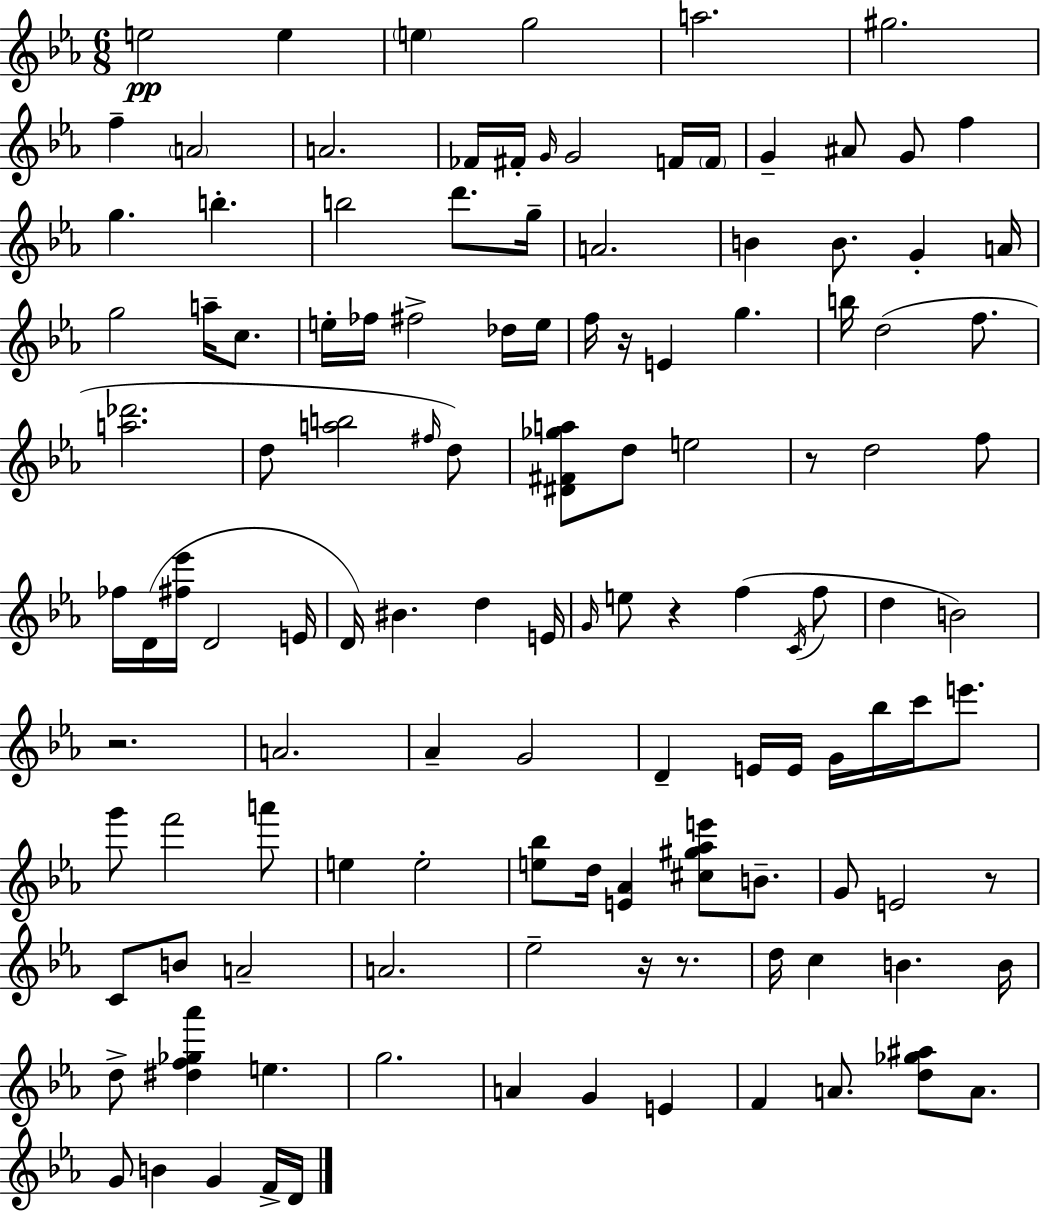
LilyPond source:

{
  \clef treble
  \numericTimeSignature
  \time 6/8
  \key ees \major
  e''2\pp e''4 | \parenthesize e''4 g''2 | a''2. | gis''2. | \break f''4-- \parenthesize a'2 | a'2. | fes'16 fis'16-. \grace { g'16 } g'2 f'16 \parenthesize f'16 | g'4-- ais'8 g'8 f''4 | \break g''4. b''4.-. | b''2 d'''8. g''16-- | a'2. | b'4 b'8. g'4-. a'16 | \break g''2 a''16-- c''8. | e''16-. fes''16 fis''2-> des''16 e''16 | f''16 r16 e'4 g''4. | b''16 d''2( f''8. | \break <a'' des'''>2. | d''8 <a'' b''>2 \grace { fis''16 }) d''8 | <dis' fis' ges'' a''>8 d''8 e''2 | r8 d''2 f''8 | \break fes''16 d'16( <fis'' ees'''>16 d'2 e'16 | d'16) bis'4. d''4 e'16 | \grace { g'16 } e''8 r4 f''4( \acciaccatura { c'16 } f''8 | d''4 b'2) | \break r2. | a'2. | aes'4-- g'2 | d'4-- e'16 e'16 g'16 bes''16 c'''16 e'''8. | \break g'''8 f'''2 a'''8 | e''4 e''2-. | <e'' bes''>8 d''16 <e' aes'>4 <cis'' gis'' aes'' e'''>8 b'8.-- | g'8 e'2 r8 | \break c'8 b'8 a'2-- | a'2. | ees''2-- r16 r8. | d''16 c''4 b'4. b'16 | \break d''8-> <dis'' f'' ges'' aes'''>4 e''4. | g''2. | a'4 g'4 e'4 | f'4 a'8. <d'' ges'' ais''>8 a'8. | \break g'8 b'4 g'4 f'16-> d'16 | \bar "|."
}